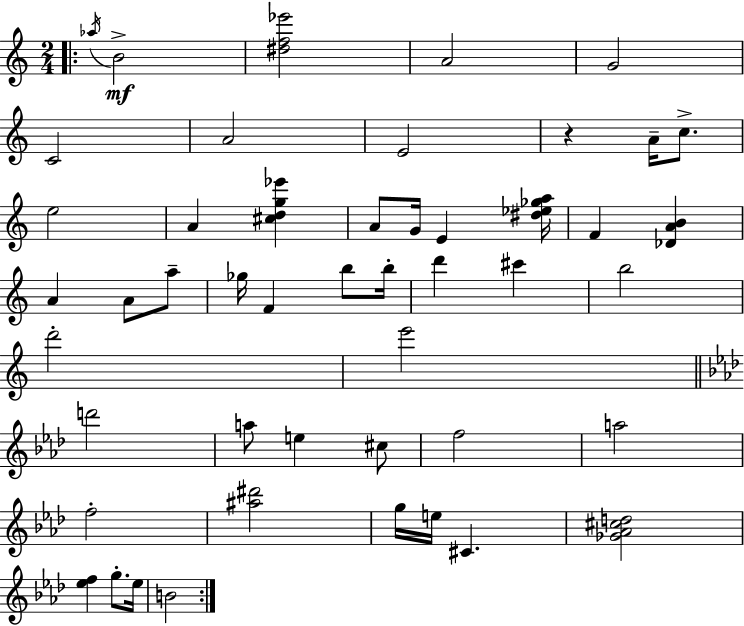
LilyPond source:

{
  \clef treble
  \numericTimeSignature
  \time 2/4
  \key c \major
  \repeat volta 2 { \bar ".|:" \acciaccatura { aes''16 }\mf b'2-> | <dis'' f'' ees'''>2 | a'2 | g'2 | \break c'2 | a'2 | e'2 | r4 a'16-- c''8.-> | \break e''2 | a'4 <cis'' d'' g'' ees'''>4 | a'8 g'16 e'4 <dis'' ees'' ges'' a''>16 | f'4 <des' a' b'>4 | \break a'4 a'8 a''8-- | ges''16 f'4 b''8 b''16-. | d'''4 cis'''4 | b''2 | \break d'''2-. | e'''2 | \bar "||" \break \key f \minor d'''2 | a''8 e''4 cis''8 | f''2 | a''2 | \break f''2-. | <ais'' dis'''>2 | g''16 e''16 cis'4. | <ges' aes' cis'' d''>2 | \break <ees'' f''>4 g''8.-. ees''16 | b'2 | }
}